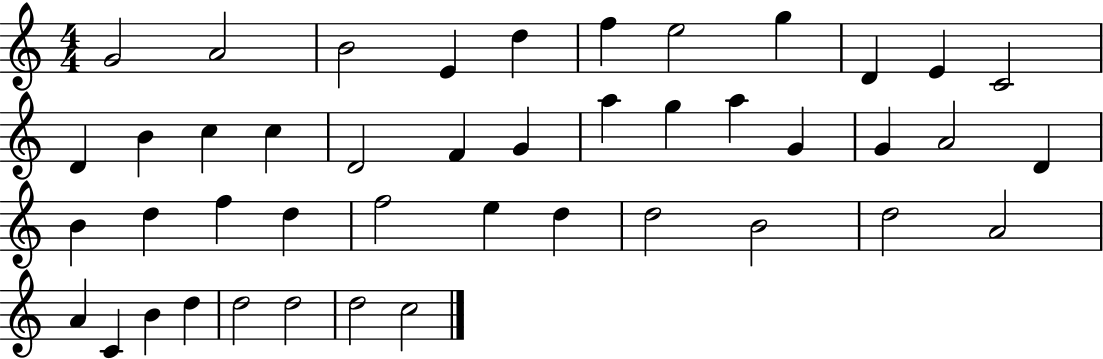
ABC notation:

X:1
T:
M:4/4
L:1/8
K:C
G4 A4 | B4 E2 d2 | f2 e4 g2 | D2 E2 C4 |
D2 B2 c2 c2 | D4 F2 G2 | a2 g2 a2 G2 | G2 A4 D2 |
B2 d2 f2 d2 | f4 e2 d2 | d4 B4 | d4 A4 |
A2 C2 B2 d2 | d4 d4 | d4 c4 |]